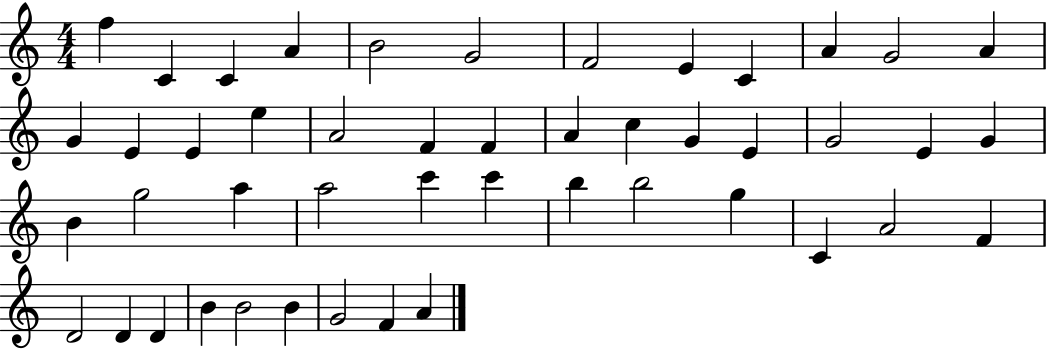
F5/q C4/q C4/q A4/q B4/h G4/h F4/h E4/q C4/q A4/q G4/h A4/q G4/q E4/q E4/q E5/q A4/h F4/q F4/q A4/q C5/q G4/q E4/q G4/h E4/q G4/q B4/q G5/h A5/q A5/h C6/q C6/q B5/q B5/h G5/q C4/q A4/h F4/q D4/h D4/q D4/q B4/q B4/h B4/q G4/h F4/q A4/q